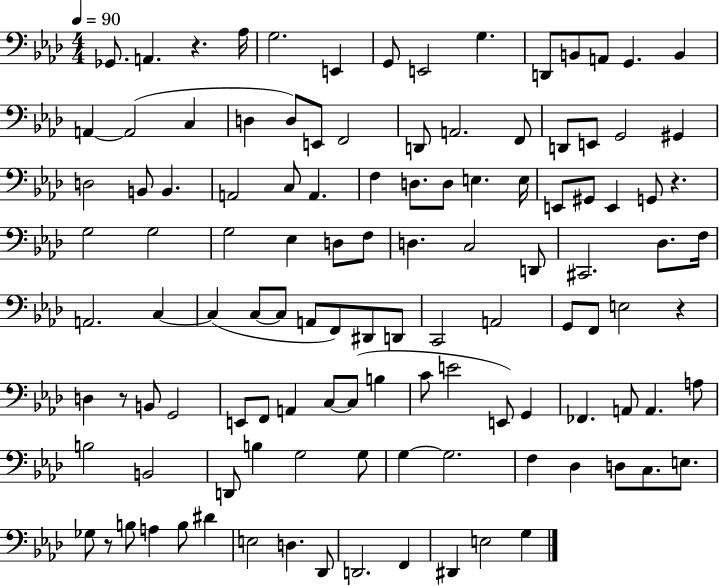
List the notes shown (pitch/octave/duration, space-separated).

Gb2/e. A2/q. R/q. Ab3/s G3/h. E2/q G2/e E2/h G3/q. D2/e B2/e A2/e G2/q. B2/q A2/q A2/h C3/q D3/q D3/e E2/e F2/h D2/e A2/h. F2/e D2/e E2/e G2/h G#2/q D3/h B2/e B2/q. A2/h C3/e A2/q. F3/q D3/e. D3/e E3/q. E3/s E2/e G#2/e E2/q G2/e R/q. G3/h G3/h G3/h Eb3/q D3/e F3/e D3/q. C3/h D2/e C#2/h. Db3/e. F3/s A2/h. C3/q C3/q C3/e C3/e A2/e F2/e D#2/e D2/e C2/h A2/h G2/e F2/e E3/h R/q D3/q R/e B2/e G2/h E2/e F2/e A2/q C3/e C3/e B3/q C4/e E4/h E2/e G2/q Fb2/q. A2/e A2/q. A3/e B3/h B2/h D2/e B3/q G3/h G3/e G3/q G3/h. F3/q Db3/q D3/e C3/e. E3/e. Gb3/e R/e B3/e A3/q B3/e D#4/q E3/h D3/q. Db2/e D2/h. F2/q D#2/q E3/h G3/q